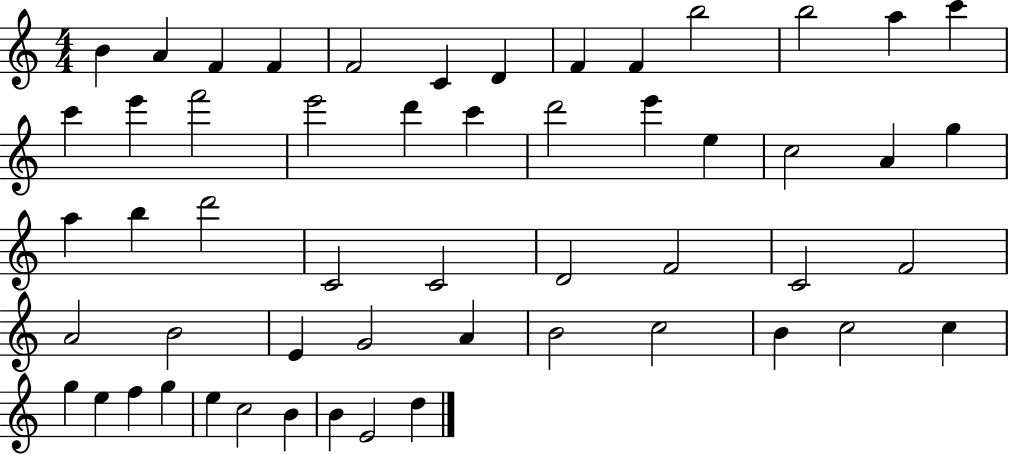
X:1
T:
M:4/4
L:1/8
K:C
B2 A2 F2 F2 | F4 C2 D2 | F2 F2 b4 | b4 a2 c'2 |
c'2 e'2 f'4 | e'4 d'2 c'2 | d'4 e'2 e2 | c4 A2 g2 |
a2 b2 d'4 | C4 C4 | D4 F4 | C4 F4 |
A4 B4 | E2 G4 A2 | B4 c4 | B2 c4 c2 |
g2 e2 f2 g2 | e2 c4 B2 | B2 E4 d2 |]